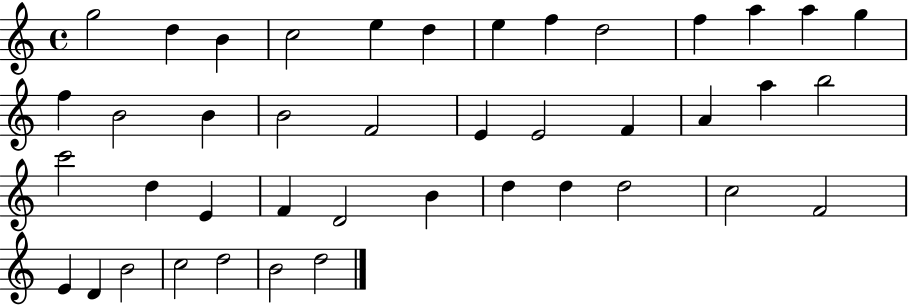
G5/h D5/q B4/q C5/h E5/q D5/q E5/q F5/q D5/h F5/q A5/q A5/q G5/q F5/q B4/h B4/q B4/h F4/h E4/q E4/h F4/q A4/q A5/q B5/h C6/h D5/q E4/q F4/q D4/h B4/q D5/q D5/q D5/h C5/h F4/h E4/q D4/q B4/h C5/h D5/h B4/h D5/h